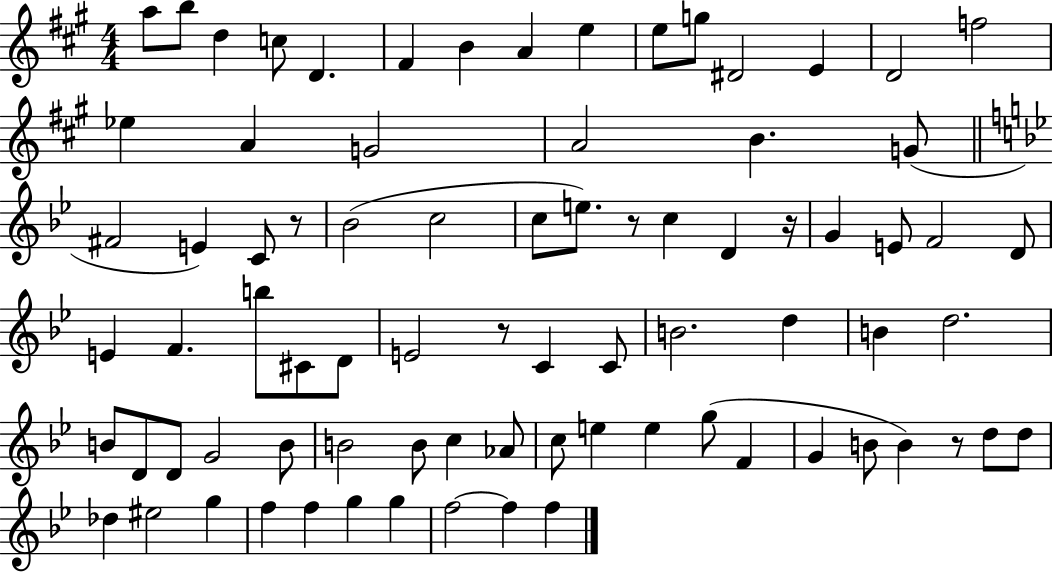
{
  \clef treble
  \numericTimeSignature
  \time 4/4
  \key a \major
  a''8 b''8 d''4 c''8 d'4. | fis'4 b'4 a'4 e''4 | e''8 g''8 dis'2 e'4 | d'2 f''2 | \break ees''4 a'4 g'2 | a'2 b'4. g'8( | \bar "||" \break \key bes \major fis'2 e'4) c'8 r8 | bes'2( c''2 | c''8 e''8.) r8 c''4 d'4 r16 | g'4 e'8 f'2 d'8 | \break e'4 f'4. b''8 cis'8 d'8 | e'2 r8 c'4 c'8 | b'2. d''4 | b'4 d''2. | \break b'8 d'8 d'8 g'2 b'8 | b'2 b'8 c''4 aes'8 | c''8 e''4 e''4 g''8( f'4 | g'4 b'8 b'4) r8 d''8 d''8 | \break des''4 eis''2 g''4 | f''4 f''4 g''4 g''4 | f''2~ f''4 f''4 | \bar "|."
}